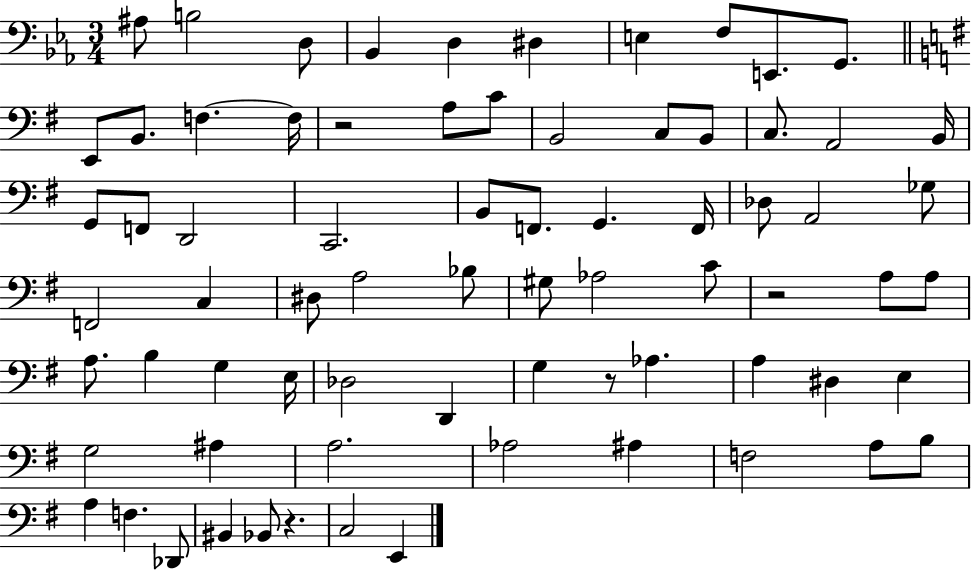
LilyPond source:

{
  \clef bass
  \numericTimeSignature
  \time 3/4
  \key ees \major
  ais8 b2 d8 | bes,4 d4 dis4 | e4 f8 e,8. g,8. | \bar "||" \break \key e \minor e,8 b,8. f4.~ f16 | r2 a8 c'8 | b,2 c8 b,8 | c8. a,2 b,16 | \break g,8 f,8 d,2 | c,2. | b,8 f,8. g,4. f,16 | des8 a,2 ges8 | \break f,2 c4 | dis8 a2 bes8 | gis8 aes2 c'8 | r2 a8 a8 | \break a8. b4 g4 e16 | des2 d,4 | g4 r8 aes4. | a4 dis4 e4 | \break g2 ais4 | a2. | aes2 ais4 | f2 a8 b8 | \break a4 f4. des,8 | bis,4 bes,8 r4. | c2 e,4 | \bar "|."
}